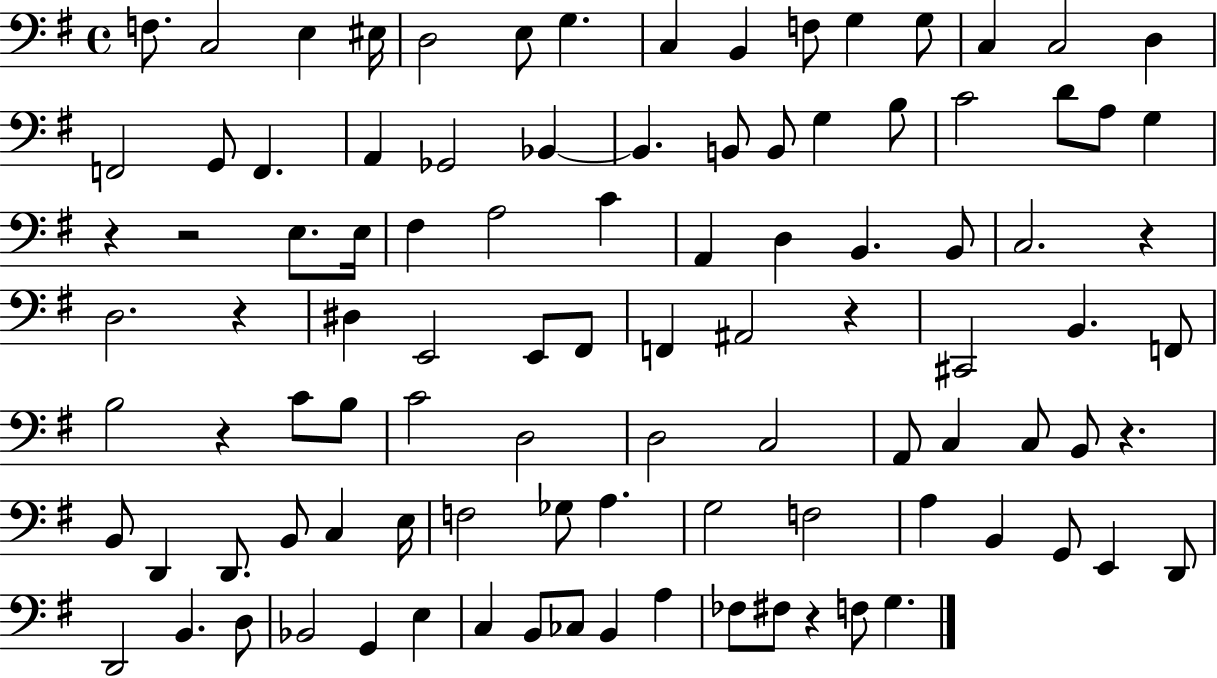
F3/e. C3/h E3/q E#3/s D3/h E3/e G3/q. C3/q B2/q F3/e G3/q G3/e C3/q C3/h D3/q F2/h G2/e F2/q. A2/q Gb2/h Bb2/q Bb2/q. B2/e B2/e G3/q B3/e C4/h D4/e A3/e G3/q R/q R/h E3/e. E3/s F#3/q A3/h C4/q A2/q D3/q B2/q. B2/e C3/h. R/q D3/h. R/q D#3/q E2/h E2/e F#2/e F2/q A#2/h R/q C#2/h B2/q. F2/e B3/h R/q C4/e B3/e C4/h D3/h D3/h C3/h A2/e C3/q C3/e B2/e R/q. B2/e D2/q D2/e. B2/e C3/q E3/s F3/h Gb3/e A3/q. G3/h F3/h A3/q B2/q G2/e E2/q D2/e D2/h B2/q. D3/e Bb2/h G2/q E3/q C3/q B2/e Cb3/e B2/q A3/q Fb3/e F#3/e R/q F3/e G3/q.